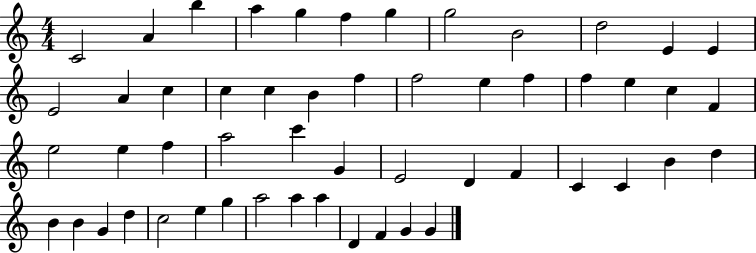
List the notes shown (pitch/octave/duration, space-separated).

C4/h A4/q B5/q A5/q G5/q F5/q G5/q G5/h B4/h D5/h E4/q E4/q E4/h A4/q C5/q C5/q C5/q B4/q F5/q F5/h E5/q F5/q F5/q E5/q C5/q F4/q E5/h E5/q F5/q A5/h C6/q G4/q E4/h D4/q F4/q C4/q C4/q B4/q D5/q B4/q B4/q G4/q D5/q C5/h E5/q G5/q A5/h A5/q A5/q D4/q F4/q G4/q G4/q